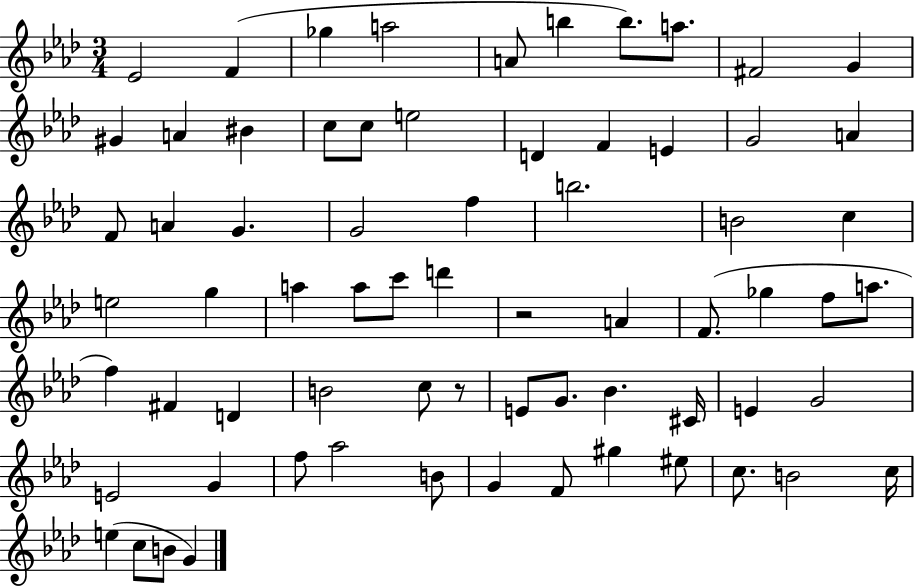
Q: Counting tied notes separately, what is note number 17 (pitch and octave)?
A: D4